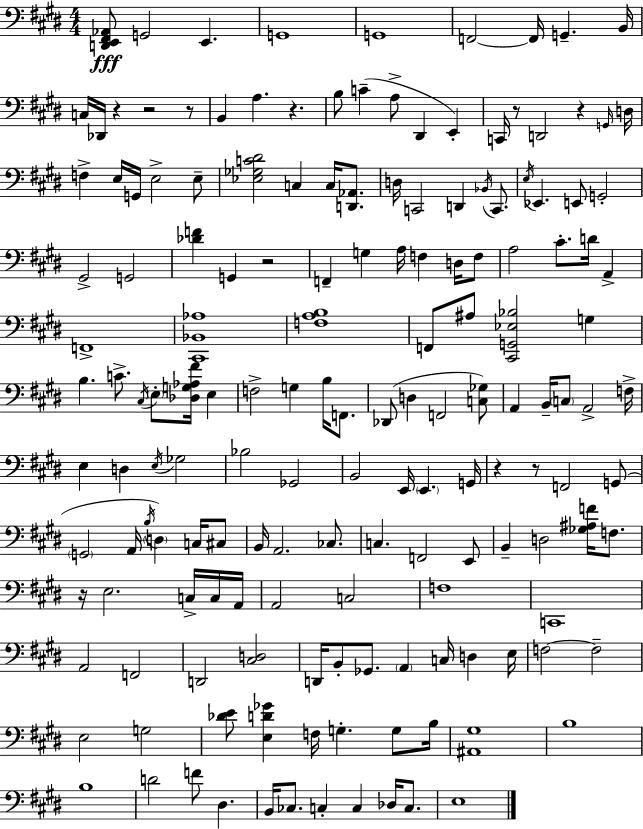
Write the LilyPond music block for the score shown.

{
  \clef bass
  \numericTimeSignature
  \time 4/4
  \key e \major
  <d, e, fis, aes,>8\fff g,2 e,4. | g,1 | g,1 | f,2~ f,16 g,4.-- b,16 | \break c16 des,16 r4 r2 r8 | b,4 a4. r4. | b8 c'4--( a8-> dis,4 e,4-.) | c,16 r8 d,2 r4 \grace { g,16 } d16 | \break f4-> e16 g,16 e2-> e8-- | <ees ges c' dis'>2 c4 c16 <d, aes,>8. | d16 c,2 d,4 \acciaccatura { bes,16 } c,8. | \acciaccatura { e16 } ees,4. e,8 g,2-. | \break gis,2-> g,2 | <des' f'>4 g,4 r2 | f,4-- g4 a16 f4 d16 f8 | a2 cis'8.-. d'16 a,4-> | \break f,1-> | <cis, bes, aes>1 | <f a b>1 | f,8 ais8 <cis, g, ees bes>2 g4 | \break b4. c'8.-> \acciaccatura { cis16 } \parenthesize e8-. <des g aes fis'>16 e4 | f2-> g4 b16 f,8. | des,8( d4 f,2 <c ges>8) | a,4 b,16-- \parenthesize c8 a,2-> f16-> | \break e4 d4 \acciaccatura { e16 } ges2 | bes2 ges,2 | b,2 e,16 \parenthesize e,4. g,16 | r4 r8 f,2 g,8( | \break \parenthesize g,2 a,16 \acciaccatura { b16 }) \parenthesize d4 c16 cis8 | b,16 a,2. ces8. | c4. f,2 e,8 | b,4-- d2 <ges ais f'>16 f8. | \break r16 e2. c16-> c16 a,16 | a,2 c2 | f1 | c,1 | \break a,2 f,2 | d,2 <cis d>2 | d,16 b,8-. ges,8. \parenthesize a,4 c16 d4 e16 | f2~ f2-- | \break e2 g2 | <des' e'>8 <e d' ges'>4 f16 g4.-. g8 b16 | <ais, gis>1 | b1 | \break b1 | d'2 f'8 dis4. | b,16 ces8. c4-. c4 des16 c8. | e1 | \break \bar "|."
}